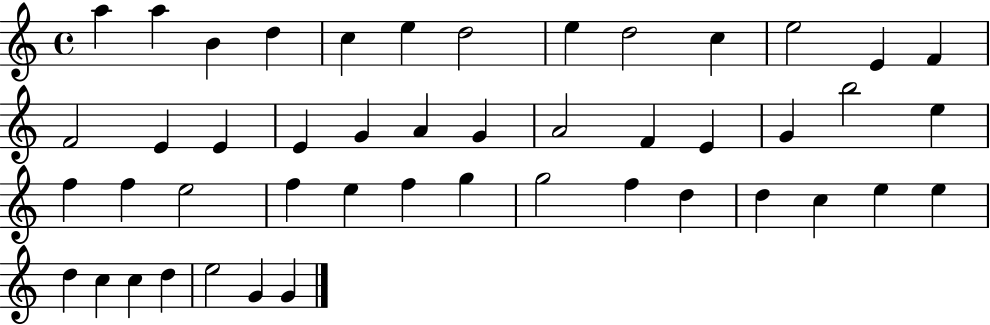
{
  \clef treble
  \time 4/4
  \defaultTimeSignature
  \key c \major
  a''4 a''4 b'4 d''4 | c''4 e''4 d''2 | e''4 d''2 c''4 | e''2 e'4 f'4 | \break f'2 e'4 e'4 | e'4 g'4 a'4 g'4 | a'2 f'4 e'4 | g'4 b''2 e''4 | \break f''4 f''4 e''2 | f''4 e''4 f''4 g''4 | g''2 f''4 d''4 | d''4 c''4 e''4 e''4 | \break d''4 c''4 c''4 d''4 | e''2 g'4 g'4 | \bar "|."
}